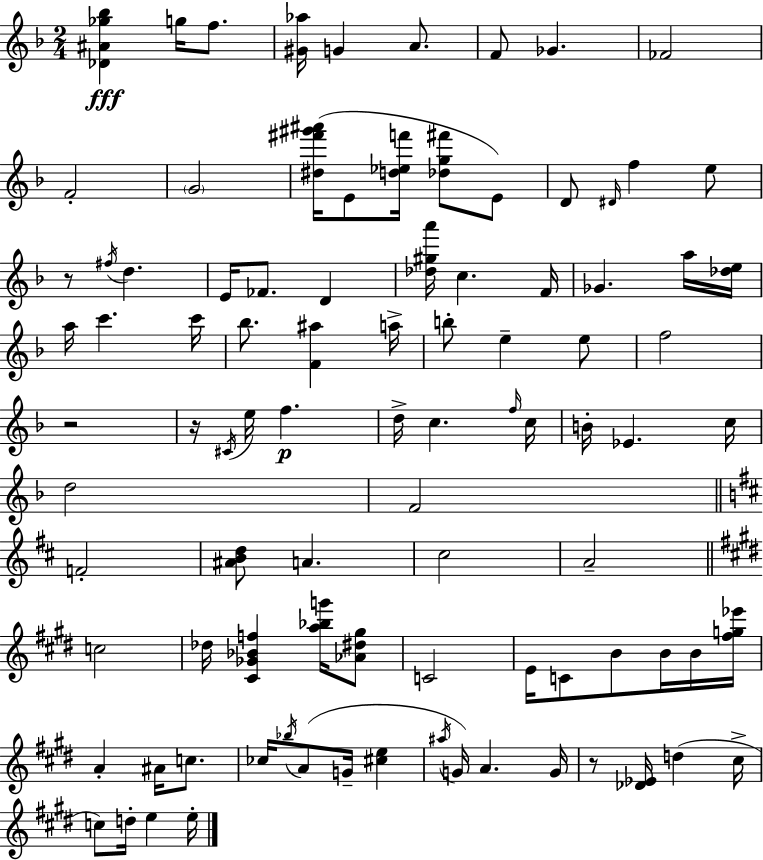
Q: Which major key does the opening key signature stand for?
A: F major